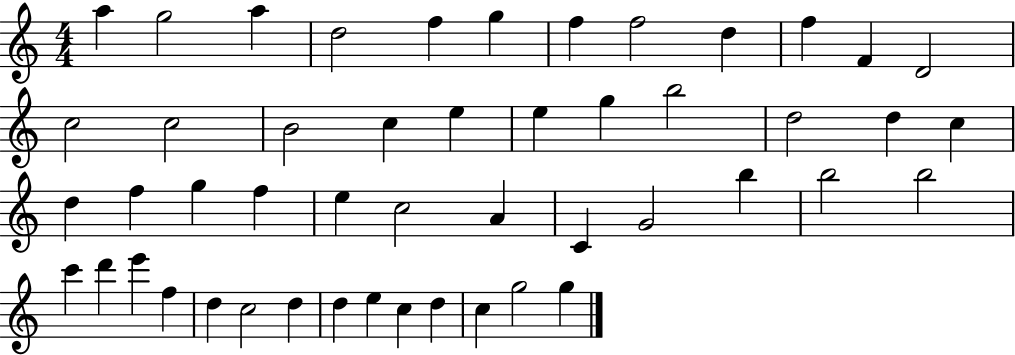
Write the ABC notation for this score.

X:1
T:
M:4/4
L:1/8
K:C
a2 g4 a2 | d4 f2 g2 | f2 f4 d2 | f2 F2 D4 |
c4 c4 | B4 c2 e2 | e2 g2 b4 | d4 d2 c2 |
d2 f2 g2 f2 | e2 c4 A2 | C2 G4 b2 | b4 b4 |
c'2 d'2 e'2 f2 | d2 c4 d2 | d2 e2 c2 d2 | c2 g4 g2 |]